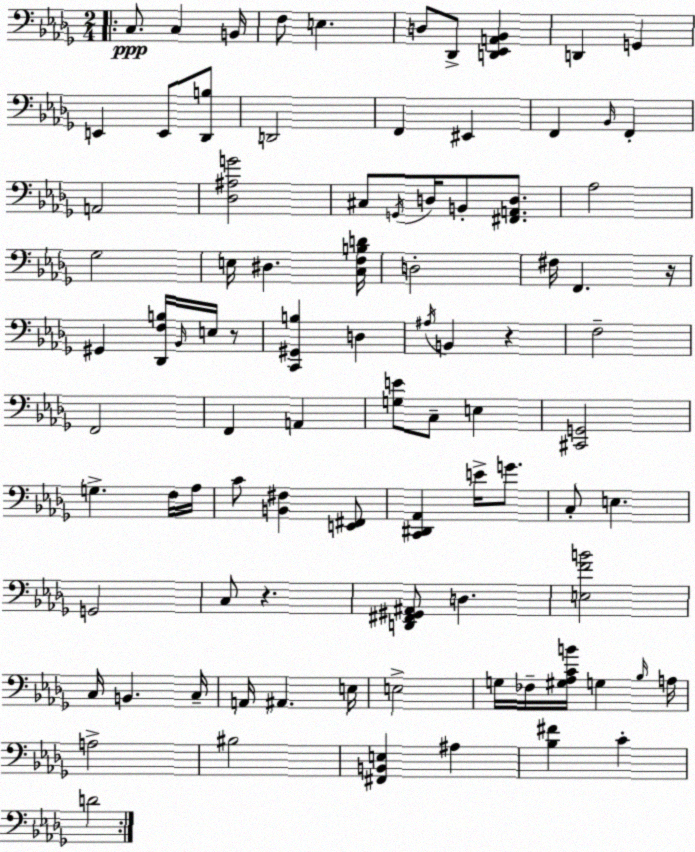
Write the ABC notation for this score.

X:1
T:
M:2/4
L:1/8
K:Bbm clef=bass
|: !ppp!C,3/2 C,2 =B,,/2 | F, =E,3 | =D, !accent!_D,, [=D,,E,,=A,,B,,]2 | =D,,2 =G,,2 |
=E,,2 =E,, [D,,=B,] | =D,,4 | F,,2 ^E,,2 | F,,2 {B,,/2} .F,,2 |
=A,,4 | [D,^A,=G]4 | ^C, {/=G,,/2} =D,/2 .=B,, [^F,,=A,,=D,]3/2 | A,4 |
G,4 | =E,/2 ^D,3 [C,F,=B,=D]/2 | .=D,4 | ^F,/2 =F,,3 z/2 |
^G,,2 [D,,F,=B,]/2 {_B,,/2} =E,/2 z | [C,,^G,,=B,]2 =D,2 | {/^A,/2} =B,,2 z2 | !tenuto!F,4 |
F,,4 | F,,2 =A,,2 | [=G,=E] !tenuto!C, =E,2 | [^C,,=G,,]4 |
!accent!=G,3 F,/2 A,/2 | C [=B,,^F,]2 [=E,,^F,,] | [C,,^D,,A,,]2 !accent!=E/2 =G3/2 | .C, =E,3 |
=G,,4 | C, z3 | [=D,,^F,,^G,,^A,,] =D,3 | [=E,F=B]4 |
C,/2 =B,,3 !tenuto!C,/2 | =A,,/2 ^A,,3 =E,/2 | !accent!=E,4 | =G,/2 !tenuto!_F,/2 [^G,A,C=B]/2 =G,2 {_B,/2} =A,/2 |
!accent!=A,4 | ^B,4 | [^F,,=B,,=E,]2 ^A,2 | [B,^F]2 .C2 |
=D4 :|